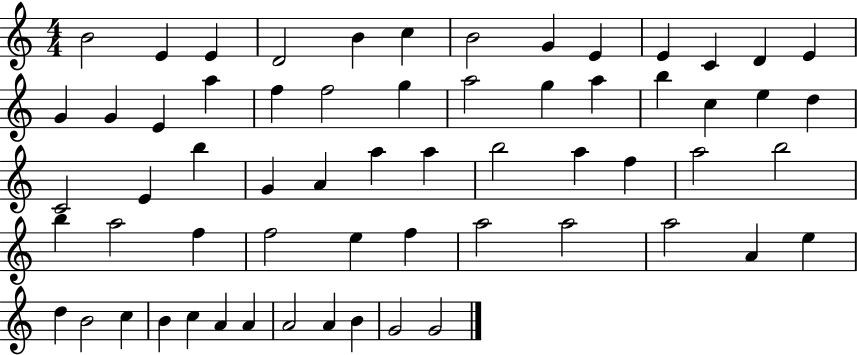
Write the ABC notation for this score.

X:1
T:
M:4/4
L:1/8
K:C
B4 E2 E2 | D4 B2 c2 | B4 G2 E2 | E2 C2 D2 E2 |
G2 G2 E2 a2 | f2 f4 g2 | a4 g2 a2 | b2 c2 e2 d2 |
C4 E2 b2 | G2 A2 a2 a2 | b4 a2 f2 | a4 b4 |
b2 a4 f2 | f4 e2 f2 | a4 a4 | a4 A2 e2 |
d2 B4 c2 | B2 c2 A2 A2 | A4 A2 B2 | G4 G4 |]